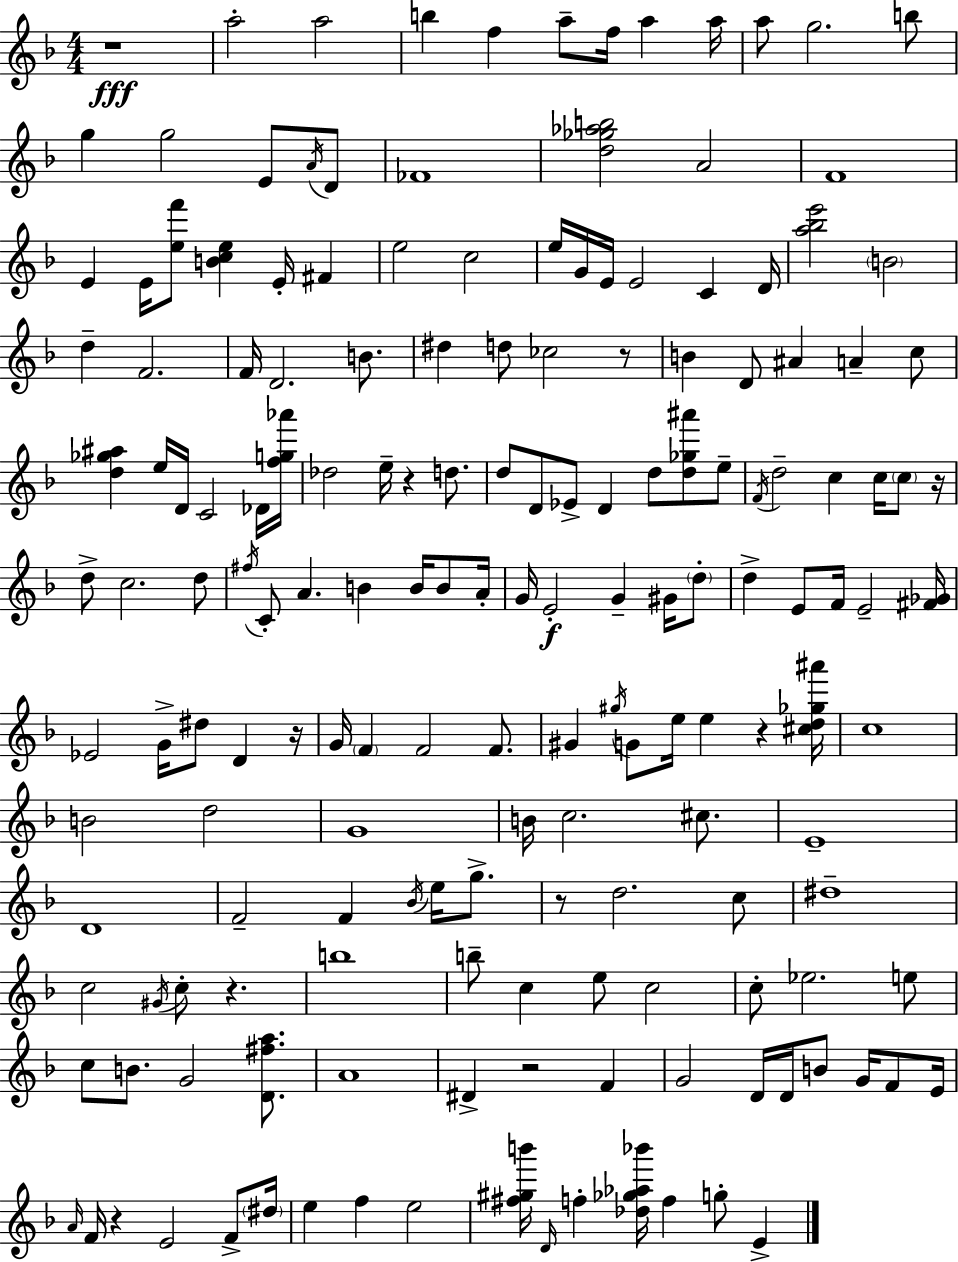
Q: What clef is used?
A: treble